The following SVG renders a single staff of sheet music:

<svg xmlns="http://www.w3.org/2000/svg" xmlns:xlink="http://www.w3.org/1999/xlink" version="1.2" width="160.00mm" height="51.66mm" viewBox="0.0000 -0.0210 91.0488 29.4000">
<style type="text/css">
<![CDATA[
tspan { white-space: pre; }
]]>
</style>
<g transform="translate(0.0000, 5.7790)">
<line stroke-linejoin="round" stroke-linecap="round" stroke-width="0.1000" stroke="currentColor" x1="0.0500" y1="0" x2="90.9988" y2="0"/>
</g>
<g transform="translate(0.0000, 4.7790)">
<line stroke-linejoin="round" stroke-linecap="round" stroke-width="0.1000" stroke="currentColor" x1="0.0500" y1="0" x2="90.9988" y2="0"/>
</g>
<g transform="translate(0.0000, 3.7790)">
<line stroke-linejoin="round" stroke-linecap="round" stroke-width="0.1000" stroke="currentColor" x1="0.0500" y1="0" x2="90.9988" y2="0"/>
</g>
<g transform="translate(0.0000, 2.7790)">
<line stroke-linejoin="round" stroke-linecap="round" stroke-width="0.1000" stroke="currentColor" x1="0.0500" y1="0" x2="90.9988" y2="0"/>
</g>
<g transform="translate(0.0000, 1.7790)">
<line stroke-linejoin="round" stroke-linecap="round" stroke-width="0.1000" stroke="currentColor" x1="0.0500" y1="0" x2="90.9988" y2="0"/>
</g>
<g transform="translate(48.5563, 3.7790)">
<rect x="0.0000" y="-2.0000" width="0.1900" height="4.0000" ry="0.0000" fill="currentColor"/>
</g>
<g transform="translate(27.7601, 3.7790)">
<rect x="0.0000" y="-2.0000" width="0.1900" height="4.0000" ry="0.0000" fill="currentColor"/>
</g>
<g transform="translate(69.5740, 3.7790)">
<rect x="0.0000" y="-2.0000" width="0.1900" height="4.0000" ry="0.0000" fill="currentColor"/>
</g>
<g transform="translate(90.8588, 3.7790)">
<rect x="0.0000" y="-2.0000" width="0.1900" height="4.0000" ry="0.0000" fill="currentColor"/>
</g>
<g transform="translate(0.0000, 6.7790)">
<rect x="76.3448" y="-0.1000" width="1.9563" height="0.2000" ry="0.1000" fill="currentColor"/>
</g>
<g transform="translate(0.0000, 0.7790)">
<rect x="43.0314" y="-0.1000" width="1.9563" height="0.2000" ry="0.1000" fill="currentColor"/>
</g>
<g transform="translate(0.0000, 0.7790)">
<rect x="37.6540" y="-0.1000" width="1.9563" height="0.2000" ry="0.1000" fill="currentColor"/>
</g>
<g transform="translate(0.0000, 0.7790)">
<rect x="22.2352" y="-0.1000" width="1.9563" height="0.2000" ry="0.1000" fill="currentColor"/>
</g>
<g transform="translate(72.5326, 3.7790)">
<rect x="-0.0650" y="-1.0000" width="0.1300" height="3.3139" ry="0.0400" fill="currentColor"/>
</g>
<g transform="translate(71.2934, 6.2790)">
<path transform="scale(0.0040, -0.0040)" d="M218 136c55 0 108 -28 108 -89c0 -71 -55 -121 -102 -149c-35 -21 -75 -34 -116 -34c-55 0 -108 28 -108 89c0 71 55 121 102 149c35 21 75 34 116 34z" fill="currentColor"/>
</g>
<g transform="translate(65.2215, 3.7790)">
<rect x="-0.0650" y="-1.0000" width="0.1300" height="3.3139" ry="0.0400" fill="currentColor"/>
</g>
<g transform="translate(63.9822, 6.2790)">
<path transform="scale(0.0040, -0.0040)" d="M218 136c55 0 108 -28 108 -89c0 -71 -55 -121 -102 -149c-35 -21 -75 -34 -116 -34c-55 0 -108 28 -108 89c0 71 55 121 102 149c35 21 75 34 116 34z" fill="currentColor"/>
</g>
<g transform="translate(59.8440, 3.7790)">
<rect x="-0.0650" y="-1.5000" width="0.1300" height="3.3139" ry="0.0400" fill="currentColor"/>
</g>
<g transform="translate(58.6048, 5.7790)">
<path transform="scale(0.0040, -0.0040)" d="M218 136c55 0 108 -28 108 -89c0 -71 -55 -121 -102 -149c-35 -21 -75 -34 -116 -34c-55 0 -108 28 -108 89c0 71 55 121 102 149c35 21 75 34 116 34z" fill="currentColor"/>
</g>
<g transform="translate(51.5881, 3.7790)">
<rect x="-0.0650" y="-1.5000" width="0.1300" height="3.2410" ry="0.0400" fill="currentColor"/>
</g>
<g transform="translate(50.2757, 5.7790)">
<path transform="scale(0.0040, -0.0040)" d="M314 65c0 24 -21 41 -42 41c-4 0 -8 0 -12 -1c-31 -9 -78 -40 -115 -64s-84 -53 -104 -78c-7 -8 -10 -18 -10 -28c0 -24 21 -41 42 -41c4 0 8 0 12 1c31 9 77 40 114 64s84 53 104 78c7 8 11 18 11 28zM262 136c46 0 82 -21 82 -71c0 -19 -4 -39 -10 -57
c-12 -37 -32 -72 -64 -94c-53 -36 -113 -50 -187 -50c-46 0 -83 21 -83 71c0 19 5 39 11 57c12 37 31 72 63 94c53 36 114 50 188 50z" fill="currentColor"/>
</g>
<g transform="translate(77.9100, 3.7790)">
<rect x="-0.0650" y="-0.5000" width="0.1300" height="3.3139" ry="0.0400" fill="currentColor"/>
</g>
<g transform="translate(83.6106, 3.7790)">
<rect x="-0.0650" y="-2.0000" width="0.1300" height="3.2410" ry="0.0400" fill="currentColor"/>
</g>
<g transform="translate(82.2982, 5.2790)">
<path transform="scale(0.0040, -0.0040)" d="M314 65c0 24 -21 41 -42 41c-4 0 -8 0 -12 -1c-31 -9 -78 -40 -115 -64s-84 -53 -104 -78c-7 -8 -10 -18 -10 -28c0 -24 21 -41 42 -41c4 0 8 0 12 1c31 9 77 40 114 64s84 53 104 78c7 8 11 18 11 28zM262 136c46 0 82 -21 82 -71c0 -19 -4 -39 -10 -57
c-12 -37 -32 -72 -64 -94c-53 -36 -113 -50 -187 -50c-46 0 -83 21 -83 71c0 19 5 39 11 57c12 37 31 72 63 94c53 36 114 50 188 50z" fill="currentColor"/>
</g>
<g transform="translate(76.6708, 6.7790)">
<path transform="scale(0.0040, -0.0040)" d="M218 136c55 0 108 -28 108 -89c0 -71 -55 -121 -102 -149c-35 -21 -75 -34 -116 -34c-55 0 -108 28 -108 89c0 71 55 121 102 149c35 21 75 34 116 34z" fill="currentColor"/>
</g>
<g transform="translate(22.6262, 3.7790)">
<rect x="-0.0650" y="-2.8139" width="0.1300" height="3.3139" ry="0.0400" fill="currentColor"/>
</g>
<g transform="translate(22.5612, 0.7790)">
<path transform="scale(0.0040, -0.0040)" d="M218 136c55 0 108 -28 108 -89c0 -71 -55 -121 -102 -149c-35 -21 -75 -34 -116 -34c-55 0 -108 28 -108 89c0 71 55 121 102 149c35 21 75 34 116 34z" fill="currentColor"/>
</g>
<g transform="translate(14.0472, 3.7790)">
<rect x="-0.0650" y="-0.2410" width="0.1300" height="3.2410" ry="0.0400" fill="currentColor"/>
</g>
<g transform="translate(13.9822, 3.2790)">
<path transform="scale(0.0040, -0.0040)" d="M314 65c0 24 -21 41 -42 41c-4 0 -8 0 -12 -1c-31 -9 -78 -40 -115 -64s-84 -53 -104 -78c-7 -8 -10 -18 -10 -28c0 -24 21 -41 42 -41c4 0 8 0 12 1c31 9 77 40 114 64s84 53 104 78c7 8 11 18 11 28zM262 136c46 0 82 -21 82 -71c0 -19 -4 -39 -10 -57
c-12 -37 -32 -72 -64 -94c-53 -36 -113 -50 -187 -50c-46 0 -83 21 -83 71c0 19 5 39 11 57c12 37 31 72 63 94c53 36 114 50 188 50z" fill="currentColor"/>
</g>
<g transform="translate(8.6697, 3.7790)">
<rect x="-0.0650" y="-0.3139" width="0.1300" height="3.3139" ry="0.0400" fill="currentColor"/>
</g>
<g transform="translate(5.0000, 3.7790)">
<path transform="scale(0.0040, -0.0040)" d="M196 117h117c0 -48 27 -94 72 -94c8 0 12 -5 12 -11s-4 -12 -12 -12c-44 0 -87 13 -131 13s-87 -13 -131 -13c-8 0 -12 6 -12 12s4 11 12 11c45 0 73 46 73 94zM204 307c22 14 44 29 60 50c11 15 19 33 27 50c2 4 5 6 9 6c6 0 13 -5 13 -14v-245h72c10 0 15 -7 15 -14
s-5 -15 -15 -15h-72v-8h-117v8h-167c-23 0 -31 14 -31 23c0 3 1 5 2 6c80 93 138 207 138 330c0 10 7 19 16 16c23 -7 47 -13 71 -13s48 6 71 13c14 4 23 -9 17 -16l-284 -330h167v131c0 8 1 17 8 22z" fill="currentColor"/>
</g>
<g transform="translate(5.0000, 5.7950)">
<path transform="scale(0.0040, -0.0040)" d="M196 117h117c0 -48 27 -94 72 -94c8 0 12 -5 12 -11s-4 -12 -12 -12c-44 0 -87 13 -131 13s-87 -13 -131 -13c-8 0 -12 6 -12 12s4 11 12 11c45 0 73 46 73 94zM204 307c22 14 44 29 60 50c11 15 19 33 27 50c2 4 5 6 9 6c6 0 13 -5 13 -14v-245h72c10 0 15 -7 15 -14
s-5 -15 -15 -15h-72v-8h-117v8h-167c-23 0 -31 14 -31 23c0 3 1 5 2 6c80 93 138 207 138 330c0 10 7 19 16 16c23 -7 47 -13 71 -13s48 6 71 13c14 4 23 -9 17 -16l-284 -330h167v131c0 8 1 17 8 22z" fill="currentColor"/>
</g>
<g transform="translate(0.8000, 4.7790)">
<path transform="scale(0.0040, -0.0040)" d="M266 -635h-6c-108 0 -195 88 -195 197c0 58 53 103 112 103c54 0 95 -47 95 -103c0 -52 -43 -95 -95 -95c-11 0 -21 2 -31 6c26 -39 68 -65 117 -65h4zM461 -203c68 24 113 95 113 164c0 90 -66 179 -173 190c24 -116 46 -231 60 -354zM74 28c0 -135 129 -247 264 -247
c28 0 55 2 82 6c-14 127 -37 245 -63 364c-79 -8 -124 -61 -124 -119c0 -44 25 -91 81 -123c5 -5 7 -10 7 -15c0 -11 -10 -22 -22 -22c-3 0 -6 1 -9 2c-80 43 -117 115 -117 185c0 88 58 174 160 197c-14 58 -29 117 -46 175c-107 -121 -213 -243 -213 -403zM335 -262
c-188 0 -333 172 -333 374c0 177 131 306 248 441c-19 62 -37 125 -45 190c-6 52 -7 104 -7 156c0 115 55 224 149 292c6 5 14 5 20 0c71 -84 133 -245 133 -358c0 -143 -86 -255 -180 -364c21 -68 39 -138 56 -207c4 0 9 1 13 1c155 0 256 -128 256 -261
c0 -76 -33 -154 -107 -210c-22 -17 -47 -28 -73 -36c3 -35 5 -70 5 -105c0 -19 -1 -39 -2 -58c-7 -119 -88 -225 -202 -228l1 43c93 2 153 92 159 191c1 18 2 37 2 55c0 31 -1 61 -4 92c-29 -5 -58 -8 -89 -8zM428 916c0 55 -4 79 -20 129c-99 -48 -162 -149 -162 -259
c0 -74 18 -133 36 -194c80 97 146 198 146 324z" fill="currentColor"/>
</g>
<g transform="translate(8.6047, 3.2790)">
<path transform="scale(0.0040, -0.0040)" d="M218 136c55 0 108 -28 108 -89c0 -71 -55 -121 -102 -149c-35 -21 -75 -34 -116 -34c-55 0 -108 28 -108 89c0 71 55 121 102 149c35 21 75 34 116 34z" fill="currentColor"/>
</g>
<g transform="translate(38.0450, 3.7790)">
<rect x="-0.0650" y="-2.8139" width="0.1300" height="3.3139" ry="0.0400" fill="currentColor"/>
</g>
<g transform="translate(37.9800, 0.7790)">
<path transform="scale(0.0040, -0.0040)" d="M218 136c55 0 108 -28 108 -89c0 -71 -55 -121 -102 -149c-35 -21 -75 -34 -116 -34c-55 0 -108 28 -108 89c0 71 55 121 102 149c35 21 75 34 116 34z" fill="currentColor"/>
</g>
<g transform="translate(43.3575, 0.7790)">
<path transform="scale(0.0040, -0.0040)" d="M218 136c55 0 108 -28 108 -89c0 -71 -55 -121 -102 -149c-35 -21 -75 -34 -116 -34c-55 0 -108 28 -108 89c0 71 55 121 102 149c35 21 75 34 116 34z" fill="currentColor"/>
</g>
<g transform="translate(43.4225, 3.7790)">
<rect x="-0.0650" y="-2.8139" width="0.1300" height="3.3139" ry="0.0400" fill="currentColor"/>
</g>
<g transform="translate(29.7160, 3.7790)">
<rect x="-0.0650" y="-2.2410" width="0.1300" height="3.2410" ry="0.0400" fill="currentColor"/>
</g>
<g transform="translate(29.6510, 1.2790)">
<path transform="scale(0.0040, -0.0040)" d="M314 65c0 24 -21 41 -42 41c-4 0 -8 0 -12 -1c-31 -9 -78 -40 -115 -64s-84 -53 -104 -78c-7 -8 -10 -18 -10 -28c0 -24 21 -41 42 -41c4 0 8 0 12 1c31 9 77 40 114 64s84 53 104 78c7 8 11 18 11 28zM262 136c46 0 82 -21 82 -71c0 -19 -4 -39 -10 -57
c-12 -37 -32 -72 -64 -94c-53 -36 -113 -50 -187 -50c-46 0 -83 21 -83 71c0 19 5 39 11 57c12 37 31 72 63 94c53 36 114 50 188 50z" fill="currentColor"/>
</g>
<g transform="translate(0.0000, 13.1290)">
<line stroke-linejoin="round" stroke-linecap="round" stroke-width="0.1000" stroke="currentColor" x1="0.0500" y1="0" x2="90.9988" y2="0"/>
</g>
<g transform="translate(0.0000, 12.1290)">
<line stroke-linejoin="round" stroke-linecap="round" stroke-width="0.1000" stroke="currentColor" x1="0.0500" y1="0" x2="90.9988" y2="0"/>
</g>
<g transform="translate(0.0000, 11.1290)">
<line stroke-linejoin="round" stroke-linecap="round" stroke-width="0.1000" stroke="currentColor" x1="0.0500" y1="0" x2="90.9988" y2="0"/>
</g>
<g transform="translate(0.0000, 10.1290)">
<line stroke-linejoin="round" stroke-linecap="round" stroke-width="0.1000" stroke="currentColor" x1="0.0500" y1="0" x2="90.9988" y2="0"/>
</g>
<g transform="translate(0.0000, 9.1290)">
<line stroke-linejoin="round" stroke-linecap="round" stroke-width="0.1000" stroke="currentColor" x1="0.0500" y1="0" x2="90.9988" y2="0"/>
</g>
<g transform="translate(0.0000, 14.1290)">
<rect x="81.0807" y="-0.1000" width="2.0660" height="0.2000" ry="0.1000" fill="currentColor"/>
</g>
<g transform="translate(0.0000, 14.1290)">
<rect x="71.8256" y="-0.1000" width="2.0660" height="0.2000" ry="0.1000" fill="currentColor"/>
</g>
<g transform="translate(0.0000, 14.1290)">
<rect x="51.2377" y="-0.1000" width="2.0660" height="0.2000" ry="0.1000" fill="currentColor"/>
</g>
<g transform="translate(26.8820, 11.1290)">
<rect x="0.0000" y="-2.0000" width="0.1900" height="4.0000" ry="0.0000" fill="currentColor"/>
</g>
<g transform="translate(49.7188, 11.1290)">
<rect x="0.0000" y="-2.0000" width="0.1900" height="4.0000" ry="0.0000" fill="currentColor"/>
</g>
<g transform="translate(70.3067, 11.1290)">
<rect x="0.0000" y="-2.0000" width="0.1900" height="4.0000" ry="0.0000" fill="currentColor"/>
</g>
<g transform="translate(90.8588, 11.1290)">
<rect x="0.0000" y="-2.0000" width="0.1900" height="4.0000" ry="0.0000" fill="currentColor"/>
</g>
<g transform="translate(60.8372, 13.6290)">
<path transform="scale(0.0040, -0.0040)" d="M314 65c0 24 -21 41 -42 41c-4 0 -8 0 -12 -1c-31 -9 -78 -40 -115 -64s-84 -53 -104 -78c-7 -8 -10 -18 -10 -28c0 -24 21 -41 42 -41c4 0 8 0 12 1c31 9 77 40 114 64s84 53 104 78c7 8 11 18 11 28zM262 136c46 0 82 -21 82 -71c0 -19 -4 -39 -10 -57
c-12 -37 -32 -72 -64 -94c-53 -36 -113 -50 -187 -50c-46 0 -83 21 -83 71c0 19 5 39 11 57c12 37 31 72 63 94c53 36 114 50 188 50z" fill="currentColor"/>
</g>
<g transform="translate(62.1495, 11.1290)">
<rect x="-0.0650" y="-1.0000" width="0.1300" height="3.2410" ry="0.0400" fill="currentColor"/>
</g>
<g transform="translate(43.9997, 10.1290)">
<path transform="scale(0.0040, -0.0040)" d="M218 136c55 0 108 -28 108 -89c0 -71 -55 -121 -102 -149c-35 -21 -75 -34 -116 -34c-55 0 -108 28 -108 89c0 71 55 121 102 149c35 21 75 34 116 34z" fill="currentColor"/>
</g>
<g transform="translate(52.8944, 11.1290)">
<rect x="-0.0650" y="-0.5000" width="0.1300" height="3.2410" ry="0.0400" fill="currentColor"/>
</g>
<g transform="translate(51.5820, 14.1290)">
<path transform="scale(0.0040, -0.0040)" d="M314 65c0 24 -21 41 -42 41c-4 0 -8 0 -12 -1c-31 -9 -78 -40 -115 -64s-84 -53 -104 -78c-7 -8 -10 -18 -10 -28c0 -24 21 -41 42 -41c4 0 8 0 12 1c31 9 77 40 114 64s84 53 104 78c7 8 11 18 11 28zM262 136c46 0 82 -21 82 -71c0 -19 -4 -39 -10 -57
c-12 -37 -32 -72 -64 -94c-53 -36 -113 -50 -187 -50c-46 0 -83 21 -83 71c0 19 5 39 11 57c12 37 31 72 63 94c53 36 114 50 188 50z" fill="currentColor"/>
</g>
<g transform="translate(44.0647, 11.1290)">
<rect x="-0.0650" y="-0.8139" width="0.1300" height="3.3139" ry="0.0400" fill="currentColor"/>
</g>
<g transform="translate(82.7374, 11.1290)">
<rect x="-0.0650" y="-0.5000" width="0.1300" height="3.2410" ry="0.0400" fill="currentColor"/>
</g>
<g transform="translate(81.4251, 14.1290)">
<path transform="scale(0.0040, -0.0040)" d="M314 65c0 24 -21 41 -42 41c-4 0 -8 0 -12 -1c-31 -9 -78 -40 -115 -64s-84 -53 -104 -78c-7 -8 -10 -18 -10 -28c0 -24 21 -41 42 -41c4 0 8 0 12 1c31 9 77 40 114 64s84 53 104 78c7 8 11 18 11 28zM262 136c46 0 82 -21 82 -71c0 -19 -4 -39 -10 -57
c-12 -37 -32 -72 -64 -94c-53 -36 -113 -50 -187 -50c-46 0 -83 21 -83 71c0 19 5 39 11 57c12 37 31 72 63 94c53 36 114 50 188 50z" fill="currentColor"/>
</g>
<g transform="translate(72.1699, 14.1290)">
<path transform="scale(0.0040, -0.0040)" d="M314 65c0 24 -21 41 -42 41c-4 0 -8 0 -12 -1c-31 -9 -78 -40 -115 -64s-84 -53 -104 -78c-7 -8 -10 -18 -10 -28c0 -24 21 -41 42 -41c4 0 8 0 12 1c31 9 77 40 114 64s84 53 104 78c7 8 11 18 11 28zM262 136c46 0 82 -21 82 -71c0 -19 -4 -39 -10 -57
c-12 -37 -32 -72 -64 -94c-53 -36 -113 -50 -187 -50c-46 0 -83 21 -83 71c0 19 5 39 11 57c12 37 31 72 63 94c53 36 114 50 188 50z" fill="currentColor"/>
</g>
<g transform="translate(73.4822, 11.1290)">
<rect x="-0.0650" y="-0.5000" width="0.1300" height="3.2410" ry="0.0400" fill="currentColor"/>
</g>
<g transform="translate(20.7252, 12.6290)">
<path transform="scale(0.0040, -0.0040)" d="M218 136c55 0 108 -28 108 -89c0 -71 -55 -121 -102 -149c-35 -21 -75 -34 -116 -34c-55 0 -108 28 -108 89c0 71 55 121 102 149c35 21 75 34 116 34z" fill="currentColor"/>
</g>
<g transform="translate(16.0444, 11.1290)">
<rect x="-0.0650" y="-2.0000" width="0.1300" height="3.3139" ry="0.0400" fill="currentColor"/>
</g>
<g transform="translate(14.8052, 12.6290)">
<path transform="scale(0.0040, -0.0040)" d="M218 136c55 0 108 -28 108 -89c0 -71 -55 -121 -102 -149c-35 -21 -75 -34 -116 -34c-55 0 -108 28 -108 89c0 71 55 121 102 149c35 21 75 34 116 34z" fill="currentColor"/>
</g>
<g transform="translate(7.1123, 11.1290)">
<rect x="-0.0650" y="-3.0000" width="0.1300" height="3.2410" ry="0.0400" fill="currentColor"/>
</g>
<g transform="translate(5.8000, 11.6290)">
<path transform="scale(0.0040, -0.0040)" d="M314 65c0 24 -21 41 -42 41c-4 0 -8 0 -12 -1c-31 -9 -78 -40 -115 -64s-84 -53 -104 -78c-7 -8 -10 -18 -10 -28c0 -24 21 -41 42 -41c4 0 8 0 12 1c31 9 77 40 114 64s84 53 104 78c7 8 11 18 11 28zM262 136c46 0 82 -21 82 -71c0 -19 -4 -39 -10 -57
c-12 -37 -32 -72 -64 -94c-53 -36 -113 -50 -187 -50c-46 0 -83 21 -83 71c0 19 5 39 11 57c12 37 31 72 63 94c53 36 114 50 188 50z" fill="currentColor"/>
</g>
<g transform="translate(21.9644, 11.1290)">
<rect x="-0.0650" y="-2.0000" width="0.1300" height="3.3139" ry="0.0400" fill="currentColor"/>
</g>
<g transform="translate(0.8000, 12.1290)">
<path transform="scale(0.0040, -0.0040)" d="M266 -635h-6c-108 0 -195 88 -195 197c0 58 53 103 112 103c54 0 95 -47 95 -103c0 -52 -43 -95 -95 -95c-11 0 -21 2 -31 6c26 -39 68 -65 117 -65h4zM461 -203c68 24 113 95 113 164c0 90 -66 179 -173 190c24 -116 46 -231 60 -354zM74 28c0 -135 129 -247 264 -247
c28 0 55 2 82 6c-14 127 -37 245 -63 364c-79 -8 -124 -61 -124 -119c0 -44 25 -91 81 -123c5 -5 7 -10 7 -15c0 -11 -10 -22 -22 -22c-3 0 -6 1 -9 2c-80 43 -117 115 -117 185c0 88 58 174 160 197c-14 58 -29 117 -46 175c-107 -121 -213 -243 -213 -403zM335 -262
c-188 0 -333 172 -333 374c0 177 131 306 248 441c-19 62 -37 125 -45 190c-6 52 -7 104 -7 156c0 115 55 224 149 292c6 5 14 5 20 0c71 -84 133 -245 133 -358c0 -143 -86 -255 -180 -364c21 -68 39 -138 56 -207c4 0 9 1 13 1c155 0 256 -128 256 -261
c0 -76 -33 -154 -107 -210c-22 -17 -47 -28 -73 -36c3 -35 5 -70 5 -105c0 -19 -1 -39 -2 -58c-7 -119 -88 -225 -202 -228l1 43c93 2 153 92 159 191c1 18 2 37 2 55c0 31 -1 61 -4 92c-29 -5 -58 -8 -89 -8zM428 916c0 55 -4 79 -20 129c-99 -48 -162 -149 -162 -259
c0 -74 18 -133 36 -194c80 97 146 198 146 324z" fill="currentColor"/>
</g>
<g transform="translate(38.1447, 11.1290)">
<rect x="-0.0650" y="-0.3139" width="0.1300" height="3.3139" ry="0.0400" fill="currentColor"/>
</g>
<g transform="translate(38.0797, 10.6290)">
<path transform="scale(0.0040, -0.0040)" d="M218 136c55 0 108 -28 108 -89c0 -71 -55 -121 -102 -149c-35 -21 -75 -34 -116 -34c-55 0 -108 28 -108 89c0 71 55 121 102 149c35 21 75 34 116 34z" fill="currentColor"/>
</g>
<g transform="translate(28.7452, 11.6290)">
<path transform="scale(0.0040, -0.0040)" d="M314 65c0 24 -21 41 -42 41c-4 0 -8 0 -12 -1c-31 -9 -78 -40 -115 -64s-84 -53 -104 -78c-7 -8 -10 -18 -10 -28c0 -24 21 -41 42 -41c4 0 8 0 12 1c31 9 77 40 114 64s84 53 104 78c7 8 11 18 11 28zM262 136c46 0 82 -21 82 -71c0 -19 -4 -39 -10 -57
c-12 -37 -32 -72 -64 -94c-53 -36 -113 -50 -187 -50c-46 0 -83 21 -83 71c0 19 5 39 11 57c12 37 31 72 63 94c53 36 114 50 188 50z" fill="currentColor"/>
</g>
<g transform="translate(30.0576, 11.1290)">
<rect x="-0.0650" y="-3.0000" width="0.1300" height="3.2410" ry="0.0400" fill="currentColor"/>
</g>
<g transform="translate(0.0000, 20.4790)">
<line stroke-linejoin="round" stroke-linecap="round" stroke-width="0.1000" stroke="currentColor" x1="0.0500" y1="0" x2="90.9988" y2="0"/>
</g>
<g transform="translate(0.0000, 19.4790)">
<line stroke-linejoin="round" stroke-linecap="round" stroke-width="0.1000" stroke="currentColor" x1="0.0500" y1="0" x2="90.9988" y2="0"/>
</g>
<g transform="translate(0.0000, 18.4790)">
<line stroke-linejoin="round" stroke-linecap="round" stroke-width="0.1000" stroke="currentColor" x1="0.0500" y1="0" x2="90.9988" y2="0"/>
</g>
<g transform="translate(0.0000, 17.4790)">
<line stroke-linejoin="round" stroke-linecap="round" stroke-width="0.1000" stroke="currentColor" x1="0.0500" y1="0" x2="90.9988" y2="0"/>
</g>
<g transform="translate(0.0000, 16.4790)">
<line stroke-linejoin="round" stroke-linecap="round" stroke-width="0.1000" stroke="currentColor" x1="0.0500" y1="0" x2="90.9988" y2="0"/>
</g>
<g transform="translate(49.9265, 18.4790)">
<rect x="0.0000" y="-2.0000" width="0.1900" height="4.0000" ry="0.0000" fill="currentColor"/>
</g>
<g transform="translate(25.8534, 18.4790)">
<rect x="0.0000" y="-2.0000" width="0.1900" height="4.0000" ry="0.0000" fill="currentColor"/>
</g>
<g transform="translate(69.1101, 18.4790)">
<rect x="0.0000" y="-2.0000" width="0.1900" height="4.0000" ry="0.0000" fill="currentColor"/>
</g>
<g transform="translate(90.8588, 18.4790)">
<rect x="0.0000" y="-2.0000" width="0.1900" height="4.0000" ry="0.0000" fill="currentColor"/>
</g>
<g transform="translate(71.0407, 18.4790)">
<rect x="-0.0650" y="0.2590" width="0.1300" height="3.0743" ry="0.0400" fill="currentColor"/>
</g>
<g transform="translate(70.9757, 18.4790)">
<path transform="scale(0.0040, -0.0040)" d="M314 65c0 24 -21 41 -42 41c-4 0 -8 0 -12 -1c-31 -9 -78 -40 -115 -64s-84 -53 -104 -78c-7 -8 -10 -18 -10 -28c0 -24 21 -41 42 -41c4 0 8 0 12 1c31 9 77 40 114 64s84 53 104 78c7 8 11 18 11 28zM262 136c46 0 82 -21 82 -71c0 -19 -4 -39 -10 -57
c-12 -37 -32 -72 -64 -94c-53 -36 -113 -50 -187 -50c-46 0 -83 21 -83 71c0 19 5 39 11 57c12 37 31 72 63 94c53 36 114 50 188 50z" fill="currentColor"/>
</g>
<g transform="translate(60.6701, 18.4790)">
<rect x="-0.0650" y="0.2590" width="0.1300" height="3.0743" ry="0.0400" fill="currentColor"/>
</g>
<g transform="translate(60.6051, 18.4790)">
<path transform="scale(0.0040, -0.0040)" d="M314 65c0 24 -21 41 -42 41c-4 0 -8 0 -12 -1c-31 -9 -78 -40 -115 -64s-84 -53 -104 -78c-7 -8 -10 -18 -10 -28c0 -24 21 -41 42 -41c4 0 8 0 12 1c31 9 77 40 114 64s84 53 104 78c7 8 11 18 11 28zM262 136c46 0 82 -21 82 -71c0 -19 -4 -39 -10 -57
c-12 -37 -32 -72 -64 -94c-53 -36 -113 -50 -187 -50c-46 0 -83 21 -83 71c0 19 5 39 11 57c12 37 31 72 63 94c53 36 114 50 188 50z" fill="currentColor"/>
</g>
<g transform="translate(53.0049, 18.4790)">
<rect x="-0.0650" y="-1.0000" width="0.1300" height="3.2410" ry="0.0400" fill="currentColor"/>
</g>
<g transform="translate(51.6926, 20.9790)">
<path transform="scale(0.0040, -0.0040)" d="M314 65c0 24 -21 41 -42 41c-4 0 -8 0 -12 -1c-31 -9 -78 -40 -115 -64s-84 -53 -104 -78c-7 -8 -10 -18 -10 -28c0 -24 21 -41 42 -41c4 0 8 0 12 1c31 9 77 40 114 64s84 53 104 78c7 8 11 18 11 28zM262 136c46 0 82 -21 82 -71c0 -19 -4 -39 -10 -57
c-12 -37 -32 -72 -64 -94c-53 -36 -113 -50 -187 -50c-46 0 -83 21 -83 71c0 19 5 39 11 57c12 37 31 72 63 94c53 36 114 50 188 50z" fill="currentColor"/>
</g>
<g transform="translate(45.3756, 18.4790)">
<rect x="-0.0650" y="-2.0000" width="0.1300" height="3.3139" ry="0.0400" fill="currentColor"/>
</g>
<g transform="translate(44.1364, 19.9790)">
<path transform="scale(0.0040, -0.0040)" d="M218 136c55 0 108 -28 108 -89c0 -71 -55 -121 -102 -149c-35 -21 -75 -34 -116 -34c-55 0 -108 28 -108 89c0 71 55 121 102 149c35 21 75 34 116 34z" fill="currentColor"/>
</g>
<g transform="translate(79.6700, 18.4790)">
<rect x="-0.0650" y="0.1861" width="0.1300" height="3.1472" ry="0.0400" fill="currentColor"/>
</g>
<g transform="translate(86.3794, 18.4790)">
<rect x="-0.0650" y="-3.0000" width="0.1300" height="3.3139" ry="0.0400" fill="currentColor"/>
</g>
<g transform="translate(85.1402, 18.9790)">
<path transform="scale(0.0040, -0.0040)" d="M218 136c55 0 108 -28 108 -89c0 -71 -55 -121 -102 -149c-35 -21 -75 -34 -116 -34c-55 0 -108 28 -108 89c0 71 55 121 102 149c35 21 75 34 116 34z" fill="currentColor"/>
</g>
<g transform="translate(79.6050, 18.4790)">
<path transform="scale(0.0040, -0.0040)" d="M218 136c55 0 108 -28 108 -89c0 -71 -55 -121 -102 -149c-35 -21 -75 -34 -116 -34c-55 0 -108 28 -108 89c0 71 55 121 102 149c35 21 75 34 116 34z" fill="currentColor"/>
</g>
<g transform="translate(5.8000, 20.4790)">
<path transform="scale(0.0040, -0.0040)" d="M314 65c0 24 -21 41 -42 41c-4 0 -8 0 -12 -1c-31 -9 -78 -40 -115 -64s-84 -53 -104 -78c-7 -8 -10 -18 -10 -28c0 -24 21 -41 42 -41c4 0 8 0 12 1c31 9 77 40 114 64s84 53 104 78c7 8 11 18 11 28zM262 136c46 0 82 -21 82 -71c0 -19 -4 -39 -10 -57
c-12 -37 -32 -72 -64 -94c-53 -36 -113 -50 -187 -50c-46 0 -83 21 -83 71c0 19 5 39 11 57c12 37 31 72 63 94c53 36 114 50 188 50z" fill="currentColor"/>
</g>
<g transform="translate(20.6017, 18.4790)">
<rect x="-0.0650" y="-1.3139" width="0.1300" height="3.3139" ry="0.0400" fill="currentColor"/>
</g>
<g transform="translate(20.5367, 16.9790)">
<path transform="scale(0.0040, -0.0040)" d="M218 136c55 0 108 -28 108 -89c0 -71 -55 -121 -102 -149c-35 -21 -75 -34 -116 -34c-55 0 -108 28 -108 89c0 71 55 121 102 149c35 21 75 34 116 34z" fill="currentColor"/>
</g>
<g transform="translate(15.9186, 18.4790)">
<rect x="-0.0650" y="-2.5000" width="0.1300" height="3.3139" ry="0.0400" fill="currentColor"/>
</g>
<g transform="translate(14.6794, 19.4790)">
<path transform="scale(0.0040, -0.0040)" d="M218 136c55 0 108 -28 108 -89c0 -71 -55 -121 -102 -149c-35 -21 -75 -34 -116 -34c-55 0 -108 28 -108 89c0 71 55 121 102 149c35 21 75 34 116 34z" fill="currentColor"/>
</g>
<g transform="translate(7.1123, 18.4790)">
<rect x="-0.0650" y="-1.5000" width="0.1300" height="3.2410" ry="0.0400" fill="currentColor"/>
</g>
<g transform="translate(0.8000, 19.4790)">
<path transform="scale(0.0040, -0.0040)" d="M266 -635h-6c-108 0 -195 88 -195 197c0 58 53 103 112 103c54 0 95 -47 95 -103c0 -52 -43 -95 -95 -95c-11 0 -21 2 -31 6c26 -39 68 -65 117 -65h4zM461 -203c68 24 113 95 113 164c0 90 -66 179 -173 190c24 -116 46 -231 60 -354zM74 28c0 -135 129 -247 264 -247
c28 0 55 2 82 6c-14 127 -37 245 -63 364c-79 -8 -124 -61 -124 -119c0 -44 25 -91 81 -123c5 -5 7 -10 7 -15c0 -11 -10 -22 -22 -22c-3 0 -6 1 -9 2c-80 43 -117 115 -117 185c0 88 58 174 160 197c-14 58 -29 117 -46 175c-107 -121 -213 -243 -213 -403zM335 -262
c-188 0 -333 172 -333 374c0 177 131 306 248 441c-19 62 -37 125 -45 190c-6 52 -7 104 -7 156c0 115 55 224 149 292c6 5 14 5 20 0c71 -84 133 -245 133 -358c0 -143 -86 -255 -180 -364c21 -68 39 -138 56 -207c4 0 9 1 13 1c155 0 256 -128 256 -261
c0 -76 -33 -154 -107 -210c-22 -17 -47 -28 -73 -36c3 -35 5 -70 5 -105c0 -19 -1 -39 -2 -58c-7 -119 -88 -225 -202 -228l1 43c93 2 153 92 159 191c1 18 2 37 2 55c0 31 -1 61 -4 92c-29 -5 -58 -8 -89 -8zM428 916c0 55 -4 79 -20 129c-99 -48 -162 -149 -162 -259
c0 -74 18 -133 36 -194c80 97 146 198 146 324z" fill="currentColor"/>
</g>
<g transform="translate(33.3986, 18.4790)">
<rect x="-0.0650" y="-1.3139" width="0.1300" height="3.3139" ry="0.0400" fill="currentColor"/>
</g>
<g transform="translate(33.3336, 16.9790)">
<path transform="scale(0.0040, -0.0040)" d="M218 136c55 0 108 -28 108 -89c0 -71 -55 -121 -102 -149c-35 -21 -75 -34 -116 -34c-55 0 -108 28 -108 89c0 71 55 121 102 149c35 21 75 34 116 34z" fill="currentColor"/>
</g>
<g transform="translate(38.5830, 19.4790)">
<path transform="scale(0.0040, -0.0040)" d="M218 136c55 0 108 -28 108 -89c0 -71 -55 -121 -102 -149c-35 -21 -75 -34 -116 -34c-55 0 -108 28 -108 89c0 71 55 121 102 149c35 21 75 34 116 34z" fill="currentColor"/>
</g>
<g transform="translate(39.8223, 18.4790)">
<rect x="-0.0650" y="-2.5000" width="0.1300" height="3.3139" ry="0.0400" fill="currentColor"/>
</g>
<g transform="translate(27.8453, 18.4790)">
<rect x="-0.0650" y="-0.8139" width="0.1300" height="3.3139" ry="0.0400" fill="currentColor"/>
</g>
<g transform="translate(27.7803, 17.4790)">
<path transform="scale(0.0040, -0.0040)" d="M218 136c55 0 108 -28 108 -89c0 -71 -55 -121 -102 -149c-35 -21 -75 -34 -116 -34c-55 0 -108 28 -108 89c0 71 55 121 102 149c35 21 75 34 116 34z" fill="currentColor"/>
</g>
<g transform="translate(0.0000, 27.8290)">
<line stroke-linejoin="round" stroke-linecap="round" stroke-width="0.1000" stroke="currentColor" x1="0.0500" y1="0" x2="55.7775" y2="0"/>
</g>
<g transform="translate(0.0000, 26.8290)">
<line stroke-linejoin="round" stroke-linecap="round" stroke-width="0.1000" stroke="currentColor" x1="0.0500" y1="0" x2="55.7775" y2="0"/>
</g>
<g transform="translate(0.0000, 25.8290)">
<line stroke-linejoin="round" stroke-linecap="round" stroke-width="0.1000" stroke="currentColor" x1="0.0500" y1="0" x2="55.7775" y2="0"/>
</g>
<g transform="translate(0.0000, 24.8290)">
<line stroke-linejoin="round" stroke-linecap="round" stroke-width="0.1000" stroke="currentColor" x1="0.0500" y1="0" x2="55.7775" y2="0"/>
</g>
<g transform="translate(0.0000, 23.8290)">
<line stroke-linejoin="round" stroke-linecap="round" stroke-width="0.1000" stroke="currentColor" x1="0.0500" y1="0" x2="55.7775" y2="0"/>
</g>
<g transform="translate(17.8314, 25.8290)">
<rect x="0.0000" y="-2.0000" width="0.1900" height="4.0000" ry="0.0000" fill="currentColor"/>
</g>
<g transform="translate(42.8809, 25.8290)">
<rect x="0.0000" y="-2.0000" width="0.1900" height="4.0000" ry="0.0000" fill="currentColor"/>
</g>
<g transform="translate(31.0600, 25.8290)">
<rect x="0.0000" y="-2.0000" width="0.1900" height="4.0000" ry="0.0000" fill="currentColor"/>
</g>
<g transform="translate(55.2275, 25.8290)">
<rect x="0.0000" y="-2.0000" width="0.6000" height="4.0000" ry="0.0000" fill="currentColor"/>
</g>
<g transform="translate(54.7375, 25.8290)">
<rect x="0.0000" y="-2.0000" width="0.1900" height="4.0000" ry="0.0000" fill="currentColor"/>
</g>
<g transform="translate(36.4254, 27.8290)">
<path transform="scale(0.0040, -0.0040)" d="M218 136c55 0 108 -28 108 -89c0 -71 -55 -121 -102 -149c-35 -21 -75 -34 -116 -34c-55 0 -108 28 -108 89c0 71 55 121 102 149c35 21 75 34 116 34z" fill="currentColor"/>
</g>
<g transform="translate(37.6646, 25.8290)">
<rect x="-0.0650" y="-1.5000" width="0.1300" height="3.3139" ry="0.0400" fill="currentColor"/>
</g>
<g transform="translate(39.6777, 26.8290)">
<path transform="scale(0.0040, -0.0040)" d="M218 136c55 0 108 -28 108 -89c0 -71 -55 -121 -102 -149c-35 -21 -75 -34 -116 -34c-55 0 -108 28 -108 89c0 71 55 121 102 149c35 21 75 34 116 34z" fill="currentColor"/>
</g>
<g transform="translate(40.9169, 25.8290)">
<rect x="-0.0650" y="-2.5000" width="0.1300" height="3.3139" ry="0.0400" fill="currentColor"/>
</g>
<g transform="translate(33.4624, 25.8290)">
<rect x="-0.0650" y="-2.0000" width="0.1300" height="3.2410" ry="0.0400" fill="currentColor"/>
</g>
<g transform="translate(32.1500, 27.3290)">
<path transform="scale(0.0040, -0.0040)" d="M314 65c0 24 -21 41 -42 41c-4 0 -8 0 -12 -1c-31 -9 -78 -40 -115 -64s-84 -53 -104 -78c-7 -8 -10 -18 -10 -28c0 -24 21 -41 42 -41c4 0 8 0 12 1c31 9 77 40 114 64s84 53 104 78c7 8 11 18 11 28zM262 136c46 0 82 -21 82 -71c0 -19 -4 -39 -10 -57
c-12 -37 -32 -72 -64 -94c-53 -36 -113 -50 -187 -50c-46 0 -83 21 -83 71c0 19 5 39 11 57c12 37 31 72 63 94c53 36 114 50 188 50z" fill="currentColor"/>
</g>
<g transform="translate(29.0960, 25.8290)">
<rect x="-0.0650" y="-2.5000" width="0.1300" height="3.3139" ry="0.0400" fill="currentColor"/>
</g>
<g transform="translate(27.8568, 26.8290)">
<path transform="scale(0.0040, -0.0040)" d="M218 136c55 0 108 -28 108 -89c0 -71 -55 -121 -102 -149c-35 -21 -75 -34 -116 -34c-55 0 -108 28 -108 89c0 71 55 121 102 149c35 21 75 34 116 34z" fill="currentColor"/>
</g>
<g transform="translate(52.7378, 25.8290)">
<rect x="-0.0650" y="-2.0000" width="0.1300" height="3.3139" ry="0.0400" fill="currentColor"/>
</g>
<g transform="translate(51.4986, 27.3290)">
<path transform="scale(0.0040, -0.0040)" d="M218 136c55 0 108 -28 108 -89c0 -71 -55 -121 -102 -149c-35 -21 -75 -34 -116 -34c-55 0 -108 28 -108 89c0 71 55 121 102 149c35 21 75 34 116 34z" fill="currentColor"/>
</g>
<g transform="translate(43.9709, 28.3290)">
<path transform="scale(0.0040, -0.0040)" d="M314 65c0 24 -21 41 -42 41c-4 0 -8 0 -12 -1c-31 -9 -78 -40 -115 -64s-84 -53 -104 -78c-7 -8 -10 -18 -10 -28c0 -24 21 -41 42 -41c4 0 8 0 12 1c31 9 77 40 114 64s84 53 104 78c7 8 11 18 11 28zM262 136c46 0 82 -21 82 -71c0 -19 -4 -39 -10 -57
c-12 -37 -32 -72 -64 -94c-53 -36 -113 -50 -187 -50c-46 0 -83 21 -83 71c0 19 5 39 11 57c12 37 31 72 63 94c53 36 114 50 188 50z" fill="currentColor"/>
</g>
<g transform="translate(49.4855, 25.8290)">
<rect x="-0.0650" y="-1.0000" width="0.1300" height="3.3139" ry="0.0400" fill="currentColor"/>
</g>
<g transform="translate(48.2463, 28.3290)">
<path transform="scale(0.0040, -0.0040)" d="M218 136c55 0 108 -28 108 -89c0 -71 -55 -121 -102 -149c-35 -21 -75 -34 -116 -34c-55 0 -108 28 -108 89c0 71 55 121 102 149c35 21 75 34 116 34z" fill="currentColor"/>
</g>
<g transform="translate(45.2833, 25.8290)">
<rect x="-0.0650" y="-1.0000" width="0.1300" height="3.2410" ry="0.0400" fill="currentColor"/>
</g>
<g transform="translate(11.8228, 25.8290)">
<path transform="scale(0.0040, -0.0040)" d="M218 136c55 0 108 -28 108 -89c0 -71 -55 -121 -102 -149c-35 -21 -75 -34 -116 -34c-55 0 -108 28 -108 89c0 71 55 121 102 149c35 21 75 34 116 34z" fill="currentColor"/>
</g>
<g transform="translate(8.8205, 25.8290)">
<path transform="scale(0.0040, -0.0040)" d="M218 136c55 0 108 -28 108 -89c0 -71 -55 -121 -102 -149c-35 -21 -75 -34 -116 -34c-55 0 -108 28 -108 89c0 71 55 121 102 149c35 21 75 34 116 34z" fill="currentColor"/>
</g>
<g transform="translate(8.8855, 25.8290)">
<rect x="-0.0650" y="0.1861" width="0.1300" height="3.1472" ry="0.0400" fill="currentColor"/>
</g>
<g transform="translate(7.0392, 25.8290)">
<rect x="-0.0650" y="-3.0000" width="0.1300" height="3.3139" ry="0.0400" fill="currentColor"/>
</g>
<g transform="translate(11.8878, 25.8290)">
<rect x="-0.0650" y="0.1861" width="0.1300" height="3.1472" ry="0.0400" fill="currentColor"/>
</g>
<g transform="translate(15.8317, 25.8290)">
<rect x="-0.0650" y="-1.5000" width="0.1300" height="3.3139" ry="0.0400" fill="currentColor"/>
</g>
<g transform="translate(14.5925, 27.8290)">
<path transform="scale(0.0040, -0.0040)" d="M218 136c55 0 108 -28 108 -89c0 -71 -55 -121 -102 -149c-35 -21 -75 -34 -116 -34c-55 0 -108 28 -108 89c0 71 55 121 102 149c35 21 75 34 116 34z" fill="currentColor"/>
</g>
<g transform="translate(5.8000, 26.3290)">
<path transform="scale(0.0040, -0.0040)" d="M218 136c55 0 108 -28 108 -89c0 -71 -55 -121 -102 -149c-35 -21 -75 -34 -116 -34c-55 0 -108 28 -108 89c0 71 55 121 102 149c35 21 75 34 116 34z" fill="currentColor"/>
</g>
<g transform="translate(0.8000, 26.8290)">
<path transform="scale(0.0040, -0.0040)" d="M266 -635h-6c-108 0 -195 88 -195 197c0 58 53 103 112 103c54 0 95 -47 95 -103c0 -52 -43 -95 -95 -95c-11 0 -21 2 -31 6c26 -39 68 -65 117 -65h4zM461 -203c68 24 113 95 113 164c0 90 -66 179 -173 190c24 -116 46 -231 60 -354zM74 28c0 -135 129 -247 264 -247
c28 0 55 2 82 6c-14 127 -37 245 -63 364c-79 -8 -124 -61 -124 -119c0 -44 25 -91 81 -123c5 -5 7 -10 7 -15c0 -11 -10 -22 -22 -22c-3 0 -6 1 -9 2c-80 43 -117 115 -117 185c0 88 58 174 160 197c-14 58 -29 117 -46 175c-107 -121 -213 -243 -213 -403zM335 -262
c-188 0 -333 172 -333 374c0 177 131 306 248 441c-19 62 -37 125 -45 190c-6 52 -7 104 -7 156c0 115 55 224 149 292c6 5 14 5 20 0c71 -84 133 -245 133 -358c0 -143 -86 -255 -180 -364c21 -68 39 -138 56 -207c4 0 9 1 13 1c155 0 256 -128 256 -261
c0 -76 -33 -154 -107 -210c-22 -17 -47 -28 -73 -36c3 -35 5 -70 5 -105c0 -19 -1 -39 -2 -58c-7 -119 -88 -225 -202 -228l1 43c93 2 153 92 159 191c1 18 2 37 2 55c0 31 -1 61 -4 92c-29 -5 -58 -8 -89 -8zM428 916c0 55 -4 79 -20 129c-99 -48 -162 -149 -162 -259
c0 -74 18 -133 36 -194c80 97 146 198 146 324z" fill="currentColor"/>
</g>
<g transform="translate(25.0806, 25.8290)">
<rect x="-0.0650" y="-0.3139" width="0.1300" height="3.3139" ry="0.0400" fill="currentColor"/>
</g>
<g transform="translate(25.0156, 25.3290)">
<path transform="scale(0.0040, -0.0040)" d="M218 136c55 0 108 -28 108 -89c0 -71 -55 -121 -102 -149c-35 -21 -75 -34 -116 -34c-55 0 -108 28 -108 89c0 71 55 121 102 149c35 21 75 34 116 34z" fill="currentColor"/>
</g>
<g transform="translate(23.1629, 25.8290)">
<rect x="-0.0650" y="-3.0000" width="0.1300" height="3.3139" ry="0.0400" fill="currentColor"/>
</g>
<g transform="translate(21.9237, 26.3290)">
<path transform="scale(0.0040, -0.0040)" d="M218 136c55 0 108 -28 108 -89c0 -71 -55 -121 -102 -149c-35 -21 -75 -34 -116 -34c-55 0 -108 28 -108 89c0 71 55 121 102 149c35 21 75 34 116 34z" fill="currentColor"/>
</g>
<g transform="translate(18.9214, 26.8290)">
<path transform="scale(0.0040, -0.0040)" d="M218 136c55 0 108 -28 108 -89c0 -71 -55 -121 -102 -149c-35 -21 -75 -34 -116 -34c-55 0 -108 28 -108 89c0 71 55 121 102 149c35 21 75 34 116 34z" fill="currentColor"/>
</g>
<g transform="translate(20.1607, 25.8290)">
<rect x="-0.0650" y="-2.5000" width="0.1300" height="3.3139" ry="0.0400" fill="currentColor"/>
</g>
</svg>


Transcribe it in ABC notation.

X:1
T:
M:4/4
L:1/8
K:C
c2 c4 a2 | g4 a2 a2 | E4 E2 D2 | D2 C2 F4 |
A4 F2 F2 | A4 c2 d2 | C4 D4 | C4 C4 |
E4 G2 e2 | d2 e2 G2 F2 | D4 B4 | B4 B2 A2 |
A2 B2 B2 E2 | G2 A2 c2 G2 | F4 E2 G2 | D4 D2 F2 |]